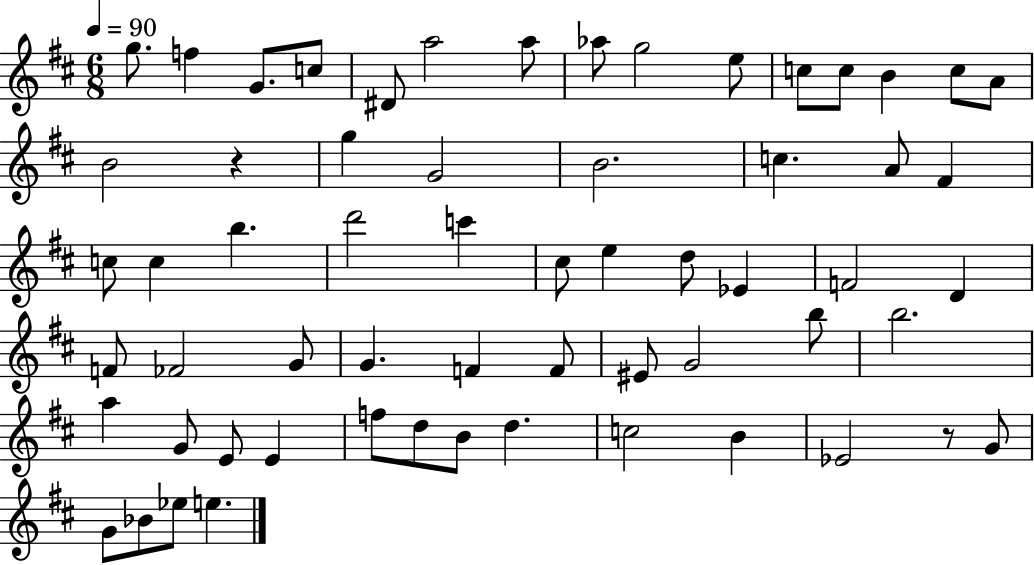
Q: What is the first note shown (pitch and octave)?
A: G5